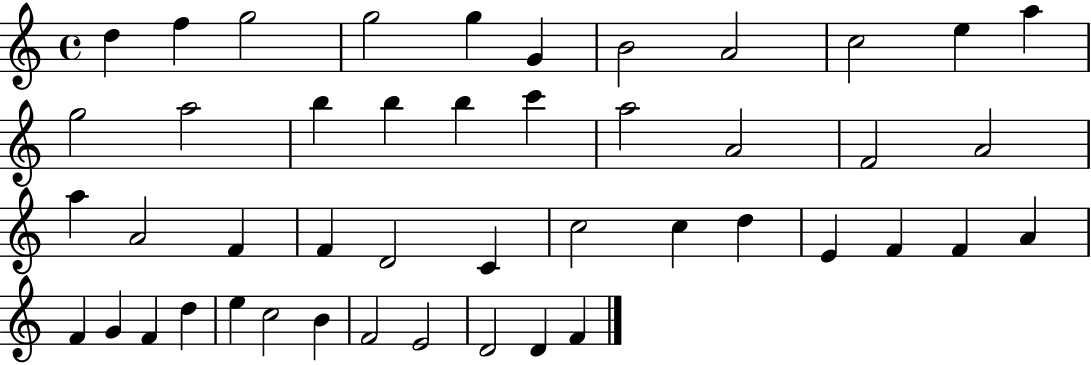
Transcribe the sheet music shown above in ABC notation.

X:1
T:
M:C
L:1/8
K:C
d2 f2 g4 | g4 g2 G2 | B4 A4 | c4 e2 a2 |
g4 a4 | b2 b2 b2 c'2 | a4 A4 | F4 A4 |
a2 A4 F2 | F2 D4 C2 | c4 c2 d2 | E2 F2 F2 A2 |
F2 G2 F2 d2 | e2 c4 B2 | F4 E4 | D4 D2 F2 |]